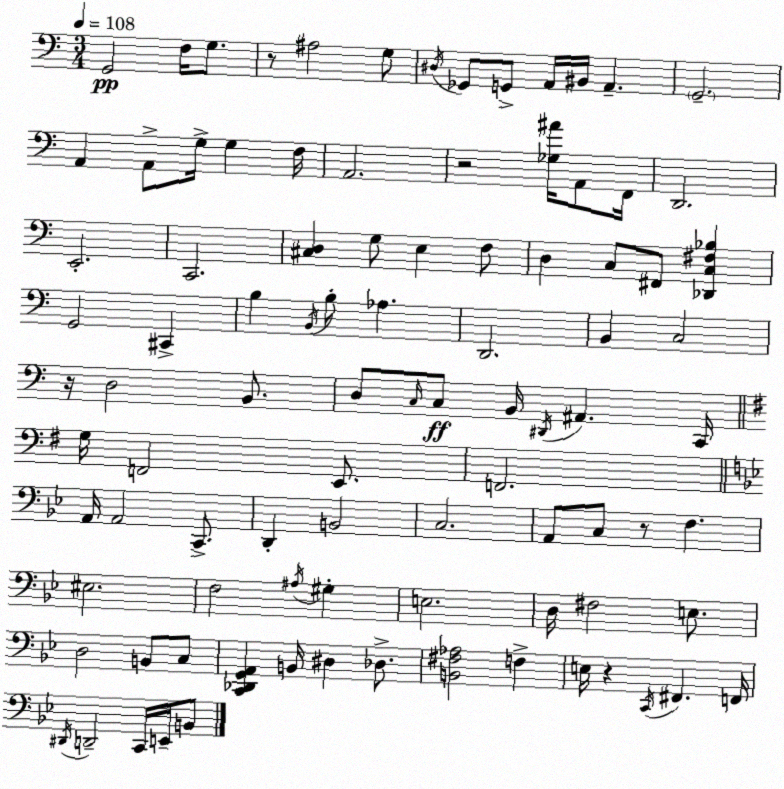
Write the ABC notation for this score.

X:1
T:
M:3/4
L:1/8
Q:1/4=108
K:C clef=bass
!pp!G,,4 F,/2 G,3/2 | z ^A,4 G, | {/^D,/2} _G,, !accent!=G,, A,,/2 ^B,,/2 !tenuto!A,,3 | !tenuto!G,,6 |
A,,2 !accent!A,, !accent!G,/2 G,2 F,/2 | A,,6 | z4 [_G,^A]/2 =A,, F,,/2 | D,,6 |
.E,,6 | C,,6 | [^C,D,]2 G, E,2 F, | D,2 C, ^F,, [_D,,C,^F,_B,]2 |
G,,4 !accent!^C,,2 | B,2 {/B,,/2} .B, _A,3 | D,,6 | B,,2 C,4 |
z/2 D,4 B,,3/2 | D, {C,/2} !ff!C, B,,/2 {/^D,,/2} ^A,,3 C,,/2 ||
K:G clef=bass
G,/2 =F,,4 E,,3/2 | =F,,6 ||
K:Bb clef=bass
A,,/2 A,,4 !accent!C,,3/2 | .D,,2 =B,,4 | C,6 | A,, C, z F,3 |
^E,6 | F,4 {/^A,/2} .^G,2 | =E,6 | D,/2 ^F,4 =E,3/2 |
D,4 =B,, C, | [C,,_D,,G,,A,,]2 =B,,/2 ^D,2 !accent!_D,3/2 | [=B,,^F,_A,]4 !accent!=F,2 | =E,/2 z2 {/C,,/2} ^F,,3 =F,,/2 |
{/^D,,/2} !tenuto!=D,,4 C,,/2 !tenuto!=E,,/2 =B,, |]